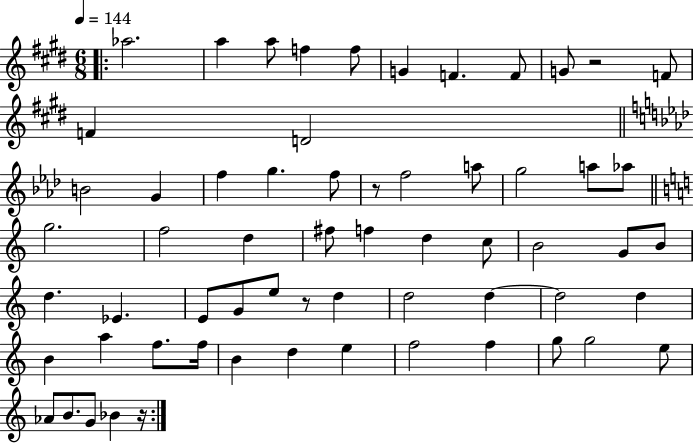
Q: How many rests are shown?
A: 4